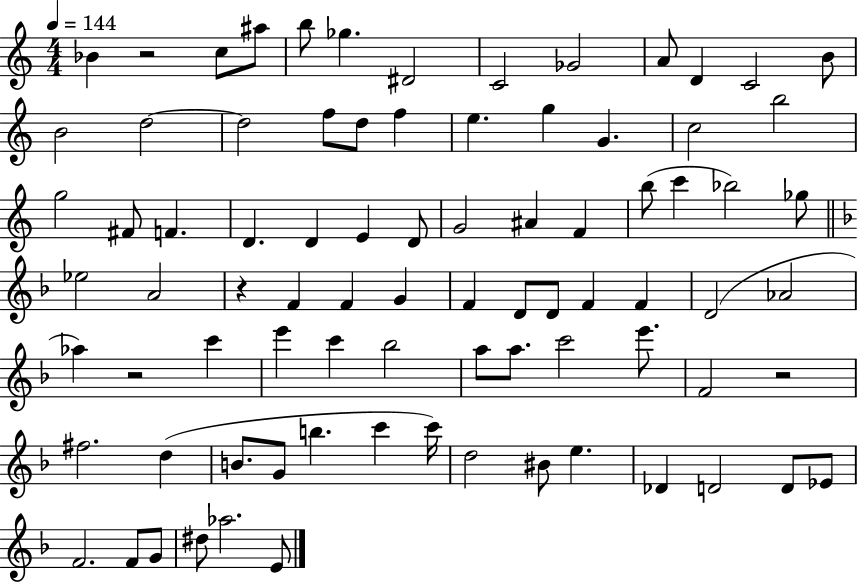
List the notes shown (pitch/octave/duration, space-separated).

Bb4/q R/h C5/e A#5/e B5/e Gb5/q. D#4/h C4/h Gb4/h A4/e D4/q C4/h B4/e B4/h D5/h D5/h F5/e D5/e F5/q E5/q. G5/q G4/q. C5/h B5/h G5/h F#4/e F4/q. D4/q. D4/q E4/q D4/e G4/h A#4/q F4/q B5/e C6/q Bb5/h Gb5/e Eb5/h A4/h R/q F4/q F4/q G4/q F4/q D4/e D4/e F4/q F4/q D4/h Ab4/h Ab5/q R/h C6/q E6/q C6/q Bb5/h A5/e A5/e. C6/h E6/e. F4/h R/h F#5/h. D5/q B4/e. G4/e B5/q. C6/q C6/s D5/h B#4/e E5/q. Db4/q D4/h D4/e Eb4/e F4/h. F4/e G4/e D#5/e Ab5/h. E4/e